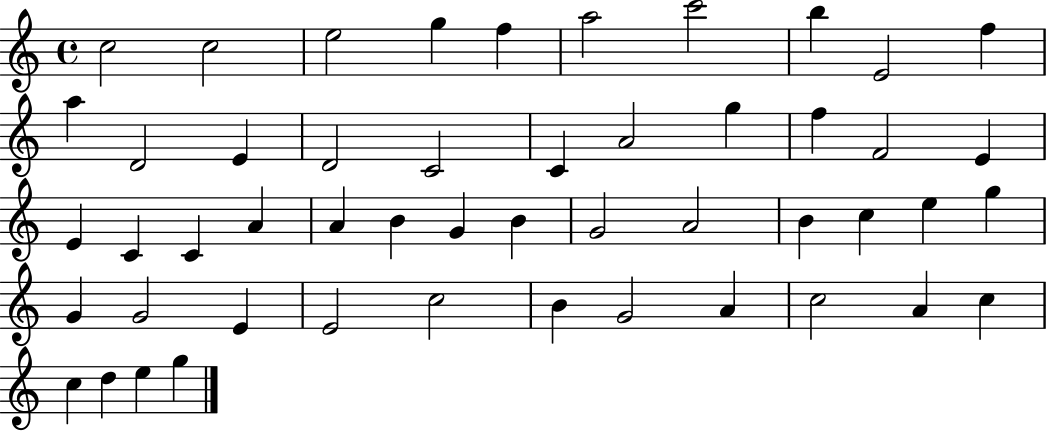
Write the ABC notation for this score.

X:1
T:
M:C
L:1/8
K:C
c4 c4 | e4 g2 f2 | a4 c'4 | b2 E4 f2 |
a2 D4 E2 | D4 C4 | C2 A4 g2 | f2 F4 E2 |
E2 C2 C2 A2 | A2 B2 G2 B2 | G4 A4 | B2 c2 e2 g2 |
G2 G4 E2 | E4 c4 | B2 G4 A2 | c4 A2 c2 |
c2 d2 e2 g2 |]